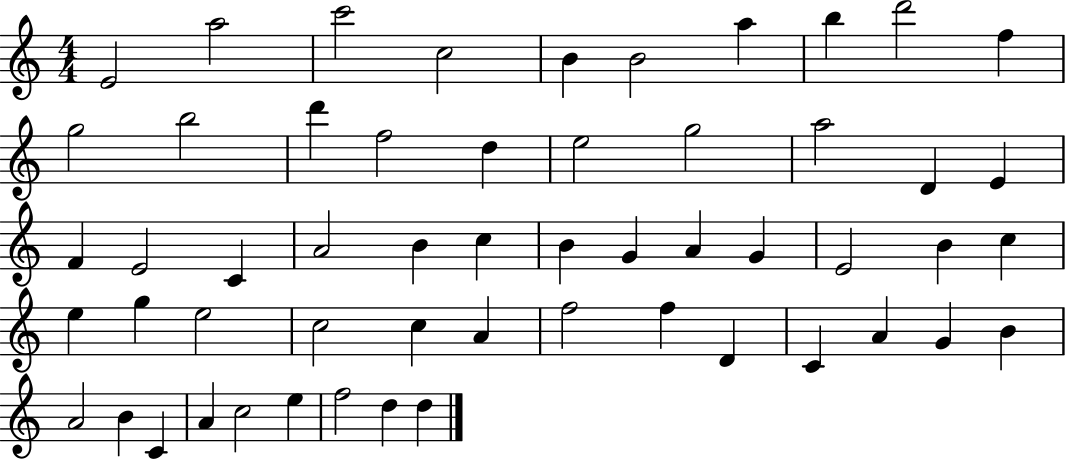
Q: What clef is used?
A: treble